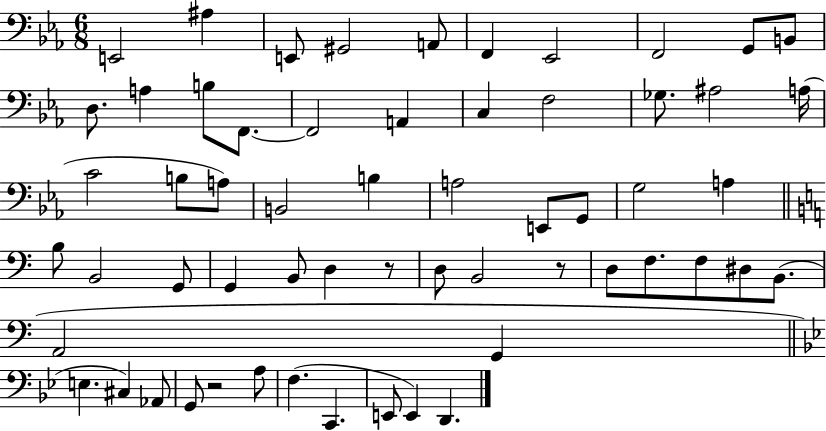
{
  \clef bass
  \numericTimeSignature
  \time 6/8
  \key ees \major
  e,2 ais4 | e,8 gis,2 a,8 | f,4 ees,2 | f,2 g,8 b,8 | \break d8. a4 b8 f,8.~ | f,2 a,4 | c4 f2 | ges8. ais2 a16( | \break c'2 b8 a8) | b,2 b4 | a2 e,8 g,8 | g2 a4 | \break \bar "||" \break \key c \major b8 b,2 g,8 | g,4 b,8 d4 r8 | d8 b,2 r8 | d8 f8. f8 dis8 b,8.( | \break a,2 g,4 | \bar "||" \break \key bes \major e4. cis4) aes,8 | g,8 r2 a8 | f4.( c,4. | e,8 e,4) d,4. | \break \bar "|."
}